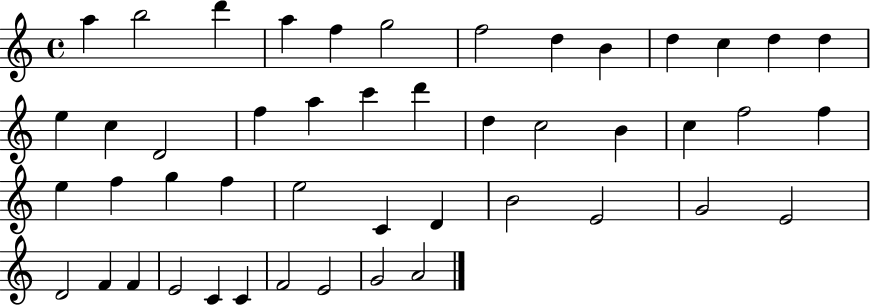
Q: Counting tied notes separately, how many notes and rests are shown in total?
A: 47